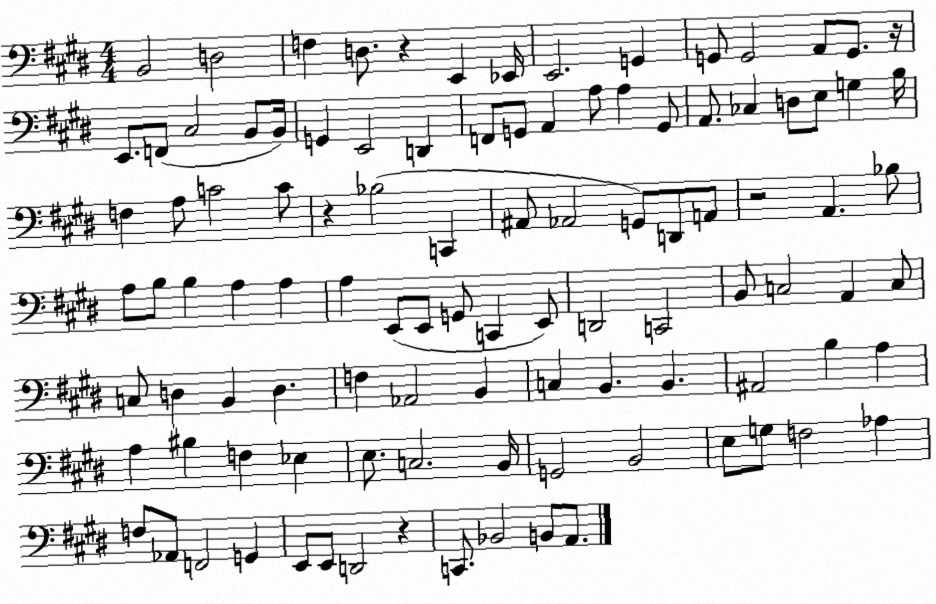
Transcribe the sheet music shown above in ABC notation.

X:1
T:
M:4/4
L:1/8
K:E clef=bass
B,,4 =D,4 | =F,2 =D,3/2 z2 E,,2 _E,,/2 | E,,6 =G,,2 | =G,, =G,,4 A,, =G,,3/2 z/2 |
E,,3/2 (=F,, C,4 B,, B,,/2) | =G,,2 E,,4 =D,,2 | =F,, =G,, A,,2 A, A,2 =G,, | A,,3/2 _C,2 =D, E, =G,2 B,/2 |
=F,2 A, =C4 =C | z2 (_B,4 =C,,2 | ^A,, _A,,4 =G,,) =D,, =A,, | z4 A,,3 _B, |
A, B, B,2 A,2 A,2 | A,2 (E,, E,, =G,, =C,,2 E,,) | =D,,4 =C,,4 | B,, =C,4 A,,2 =C, |
=C, =D,2 B,,2 =D,3 | =F,2 _A,,4 B,,2 | =C,2 B,,3 B,,3 | ^A,,4 B,2 =A,2 |
A,2 ^B,2 =F,2 _E,2 | E,3/2 =C,6 B,,/2 | =G,,4 B,,4 | E, =G, =F,4 _A,2 |
=F, _A,, =F,,4 =G,,2 | E,, E,, =D,,4 z2 | =C,,3/2 _B,,4 =B,, A,,3/2 |]